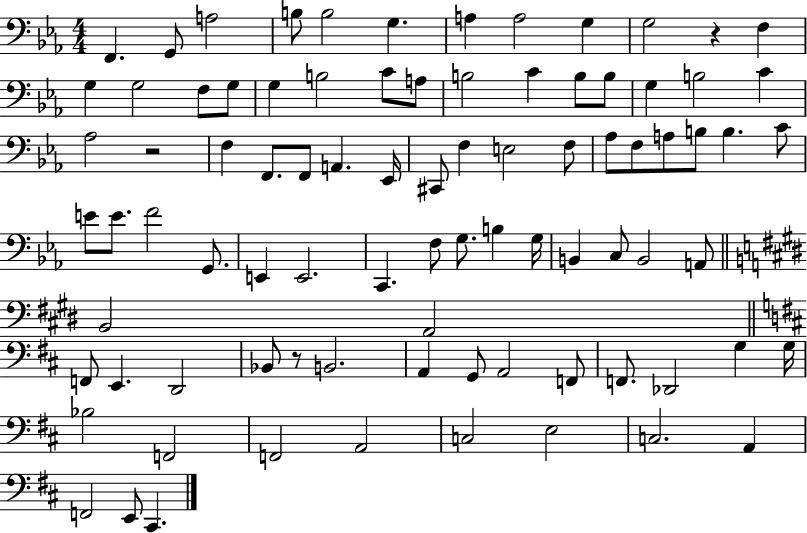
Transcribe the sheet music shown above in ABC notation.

X:1
T:
M:4/4
L:1/8
K:Eb clef=bass
F,,3 G,, =A,4 | =B, =B,4 G,3 | =A,2 =A,4 G,2 | G,4 z2 F,2 |
G,2 G,4 F, G, | G,2 =B,4 C =A, | =B,4 C2 =B, =B, | G,2 =B,4 C2 |
A,4 z4 | F,2 F,,3/2 F,, =A,,3 E,,/2 | ^C,, F,2 =E,4 F, | A, F, =A, =B, =B,3 C |
=E =E3/2 F4 G,,3/2 | =E,,2 =E,,6 | C,,3 F, G,3/2 =B,2 G,/2 | =B,,2 C, =B,,4 =A,, ||
K:E clef=bass
B,,4 A,,4 ||
K:D clef=bass
=F,, E,,3 D,,4 | _B,, z =B,,6 | A,,2 G,, A,,4 =F,, | =F,,3/2 _D,,4 G,2 G,/2 |
_B,4 =F,,4 | =F,,4 A,,4 | =C,4 E,4 | =C,6 A,,2 |
=F,,4 E,, C,,3 |]